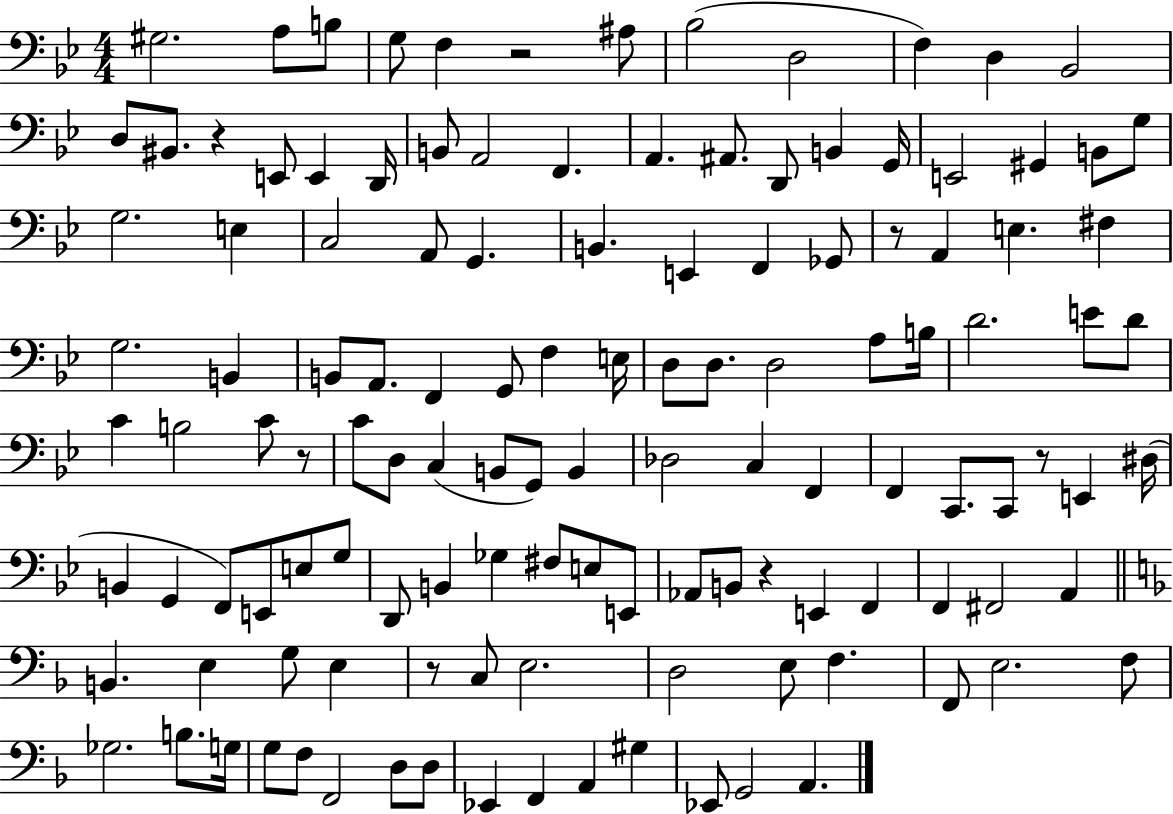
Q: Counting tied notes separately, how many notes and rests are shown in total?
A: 126